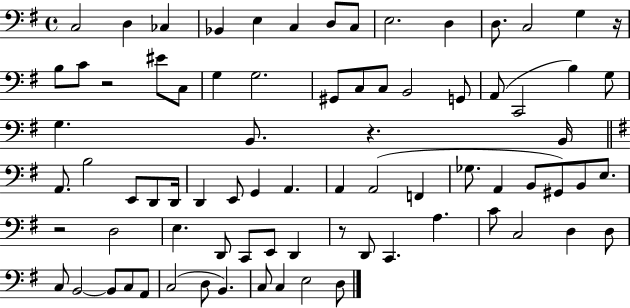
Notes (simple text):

C3/h D3/q Cb3/q Bb2/q E3/q C3/q D3/e C3/e E3/h. D3/q D3/e. C3/h G3/q R/s B3/e C4/e R/h E#4/e C3/e G3/q G3/h. G#2/e C3/e C3/e B2/h G2/e A2/e C2/h B3/q G3/e G3/q. B2/e. R/q. B2/s A2/e. B3/h E2/e D2/e D2/s D2/q E2/e G2/q A2/q. A2/q A2/h F2/q Gb3/e. A2/q B2/e G#2/e B2/e E3/e. R/h D3/h E3/q. D2/e C2/e E2/e D2/q R/e D2/e C2/q. A3/q. C4/e C3/h D3/q D3/e C3/e B2/h B2/e C3/e A2/e C3/h D3/e B2/q. C3/e C3/q E3/h D3/e